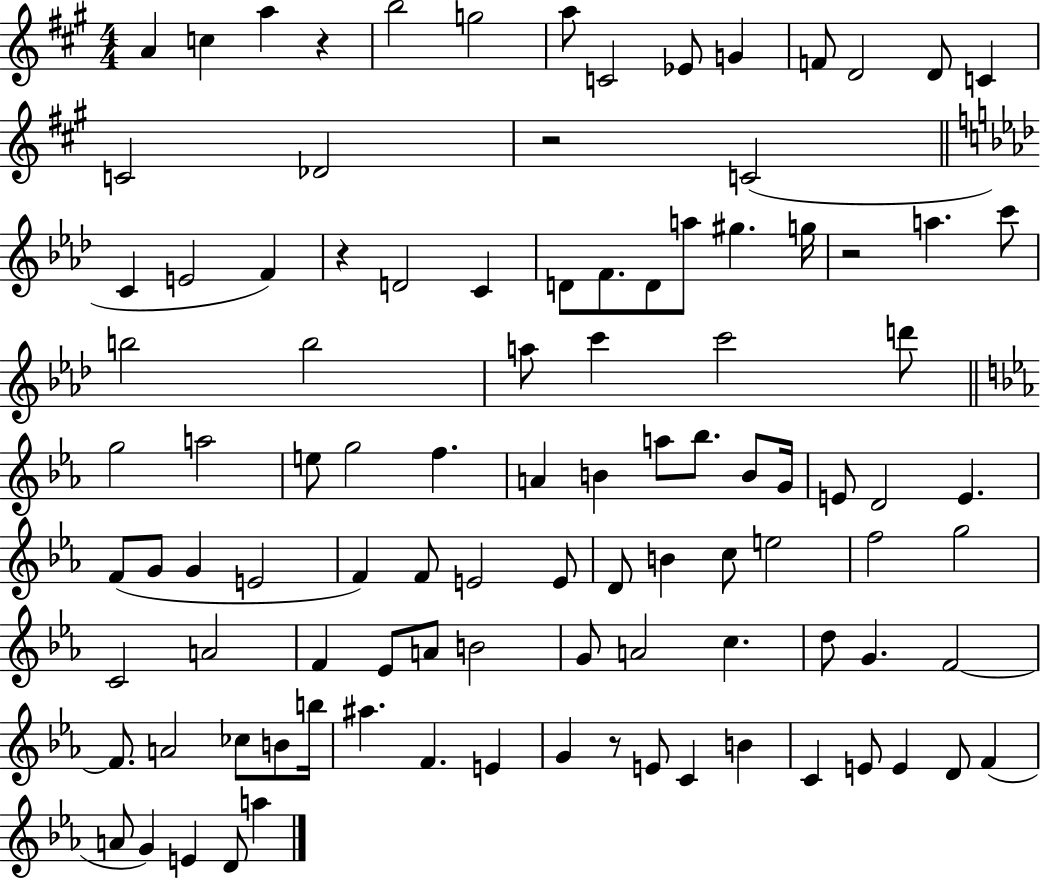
X:1
T:
M:4/4
L:1/8
K:A
A2 =c2 a2 z2 | b4 =g4 | a =C4 _E =G2 | =F D4 D =C2 |
=C4 _D4 | z4 (=C4 ||
K:Ab
C2 =E4 F2) | z2 =D4 C2 | =D F3/2 =D =a ^g3 =g/2 | z4 =a3 c' |
=b4 =b4 | =a c'2 c'4 =d' ||
K:Cm
g4 =a4 | =e g4 f3 | =A2 =B2 =a _b3/2 =B G/2 | =E D4 =E3 |
(F G G2 =E4 | F2) F =E4 =E | D =B2 c =e4 | f4 g4 |
C4 =A4 | F2 E =A =B4 | G =A4 c3 | d G3 F4- |
F3/2 =A4 _c =B =b/2 | ^a3 F3 =E2 | G2 z =E C2 =B2 | C2 =E =E2 D (F2 |
=A G2) =E2 D =a2 |]